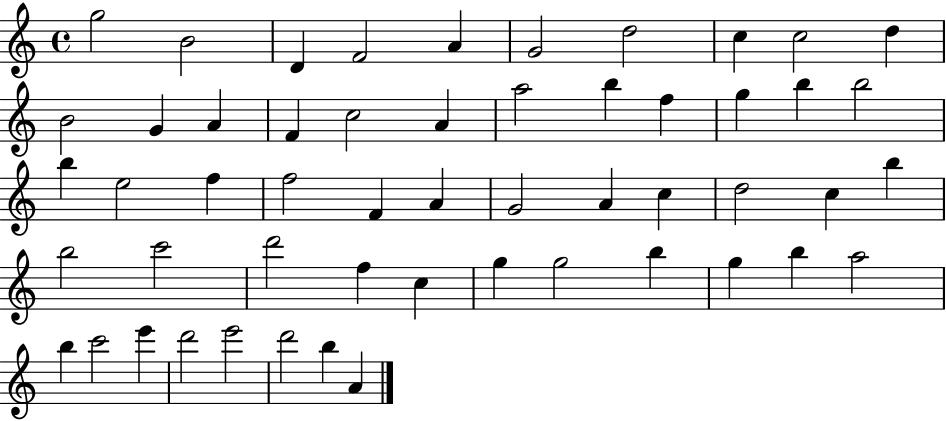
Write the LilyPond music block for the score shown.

{
  \clef treble
  \time 4/4
  \defaultTimeSignature
  \key c \major
  g''2 b'2 | d'4 f'2 a'4 | g'2 d''2 | c''4 c''2 d''4 | \break b'2 g'4 a'4 | f'4 c''2 a'4 | a''2 b''4 f''4 | g''4 b''4 b''2 | \break b''4 e''2 f''4 | f''2 f'4 a'4 | g'2 a'4 c''4 | d''2 c''4 b''4 | \break b''2 c'''2 | d'''2 f''4 c''4 | g''4 g''2 b''4 | g''4 b''4 a''2 | \break b''4 c'''2 e'''4 | d'''2 e'''2 | d'''2 b''4 a'4 | \bar "|."
}